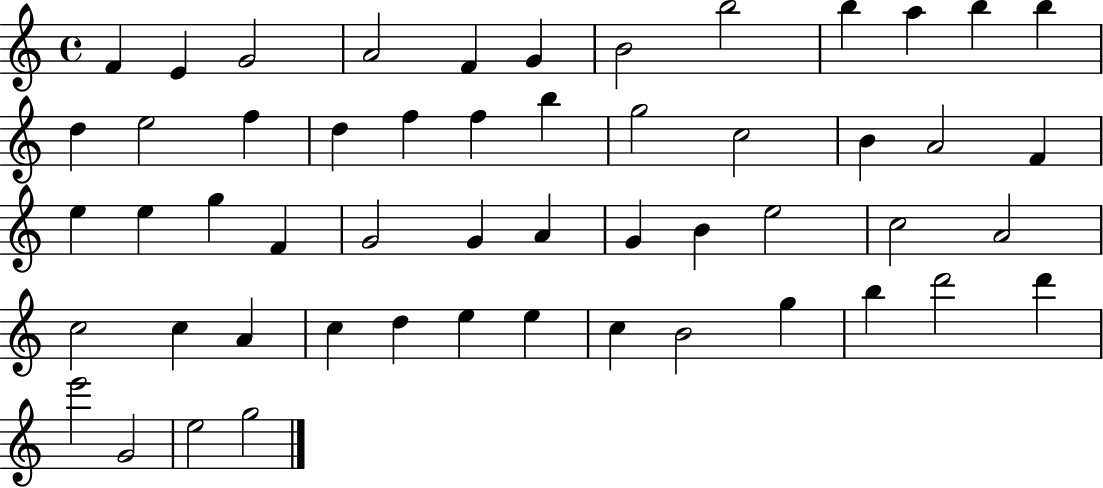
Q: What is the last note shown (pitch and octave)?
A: G5